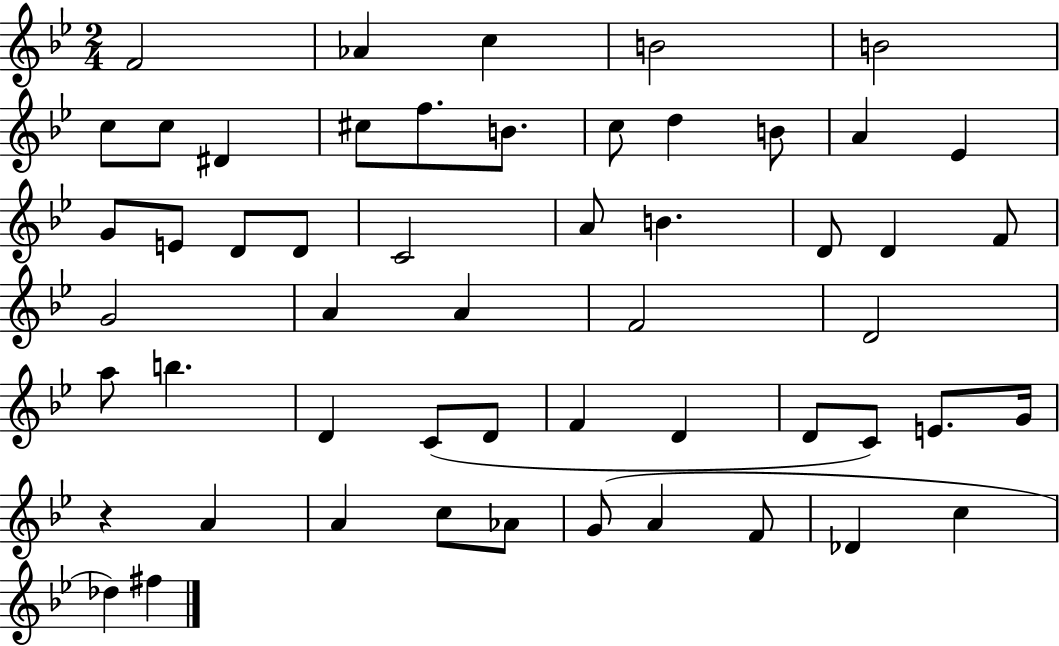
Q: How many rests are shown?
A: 1